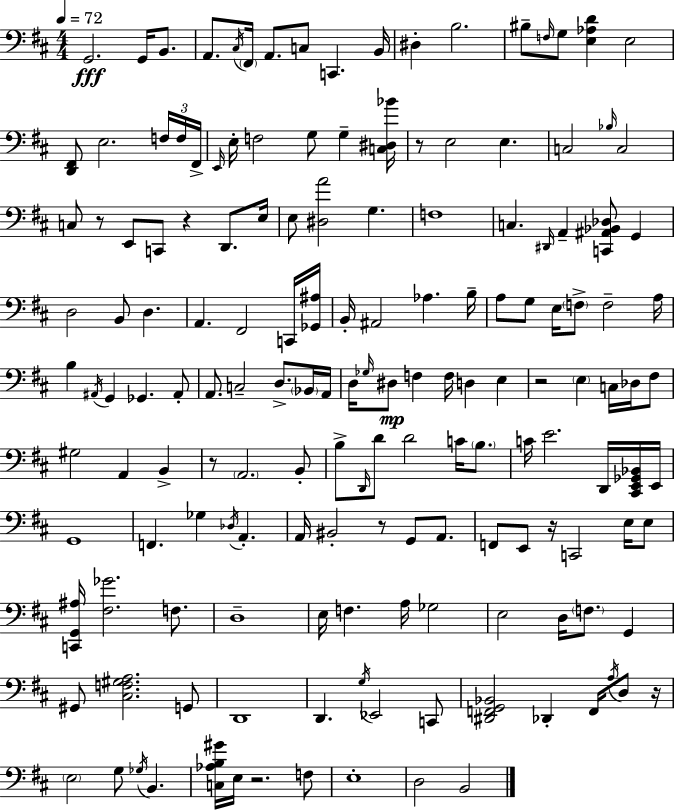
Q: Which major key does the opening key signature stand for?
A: D major